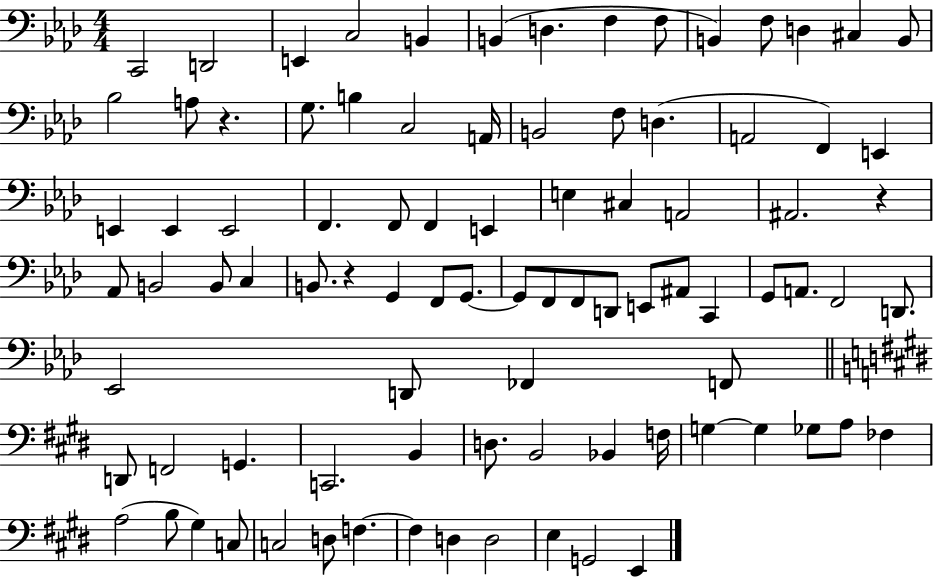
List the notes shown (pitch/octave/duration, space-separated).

C2/h D2/h E2/q C3/h B2/q B2/q D3/q. F3/q F3/e B2/q F3/e D3/q C#3/q B2/e Bb3/h A3/e R/q. G3/e. B3/q C3/h A2/s B2/h F3/e D3/q. A2/h F2/q E2/q E2/q E2/q E2/h F2/q. F2/e F2/q E2/q E3/q C#3/q A2/h A#2/h. R/q Ab2/e B2/h B2/e C3/q B2/e. R/q G2/q F2/e G2/e. G2/e F2/e F2/e D2/e E2/e A#2/e C2/q G2/e A2/e. F2/h D2/e. Eb2/h D2/e Fb2/q F2/e D2/e F2/h G2/q. C2/h. B2/q D3/e. B2/h Bb2/q F3/s G3/q G3/q Gb3/e A3/e Fb3/q A3/h B3/e G#3/q C3/e C3/h D3/e F3/q. F3/q D3/q D3/h E3/q G2/h E2/q